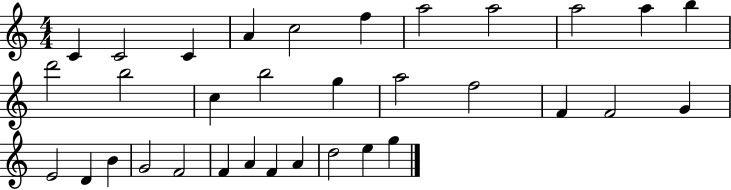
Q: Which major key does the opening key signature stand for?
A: C major